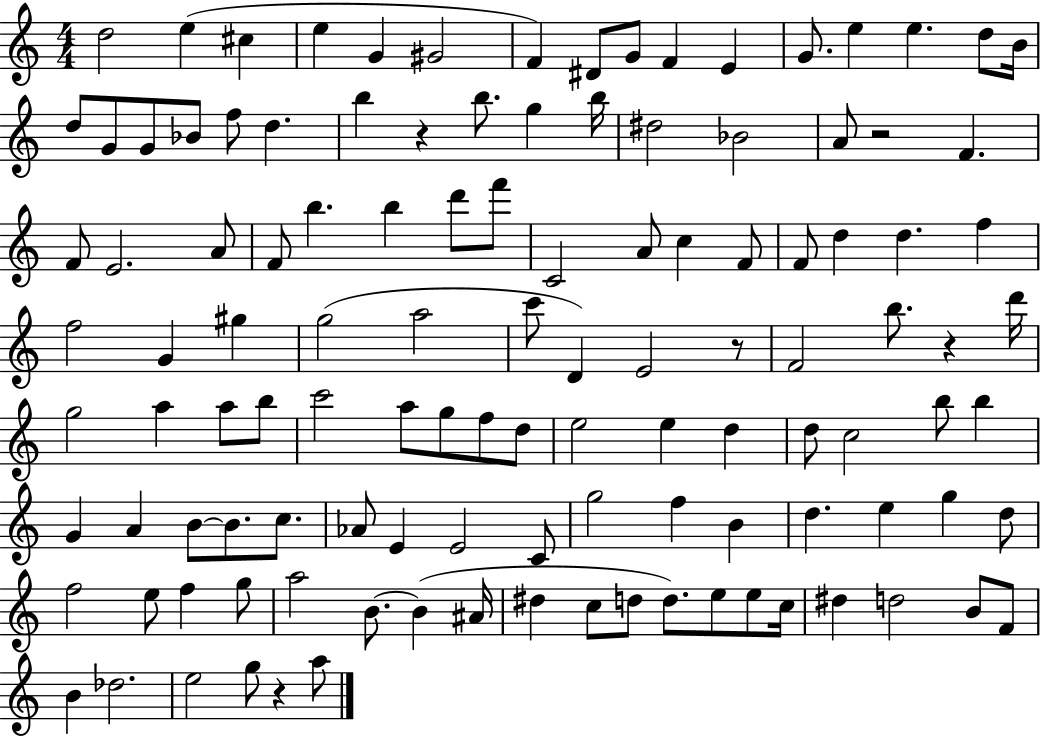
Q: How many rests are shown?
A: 5